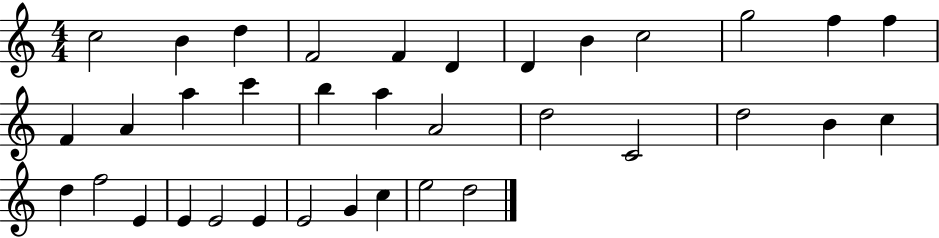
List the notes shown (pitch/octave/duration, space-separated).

C5/h B4/q D5/q F4/h F4/q D4/q D4/q B4/q C5/h G5/h F5/q F5/q F4/q A4/q A5/q C6/q B5/q A5/q A4/h D5/h C4/h D5/h B4/q C5/q D5/q F5/h E4/q E4/q E4/h E4/q E4/h G4/q C5/q E5/h D5/h